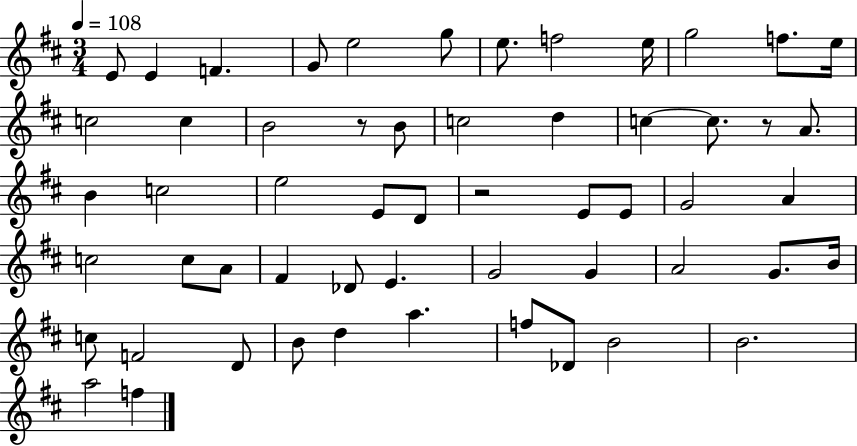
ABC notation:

X:1
T:
M:3/4
L:1/8
Q:1/4=108
K:D
E E2 =F3 | G e4 g | e3/2 =f4 e/2 | g4 =f3/2 e/2 |
=c4 =c2 | B4 z B | =c4 d2 | =c2- =c3/2 z A3/2 |
B2 =c4 | e4 E D | z4 E E | G4 A2 |
=c4 =c A | F2 _D E3 | G4 G2 | A4 G3/2 B/2 |
=c =F4 D | B d2 a3 | =f _D B4 | B6 |
a4 =f2 |]